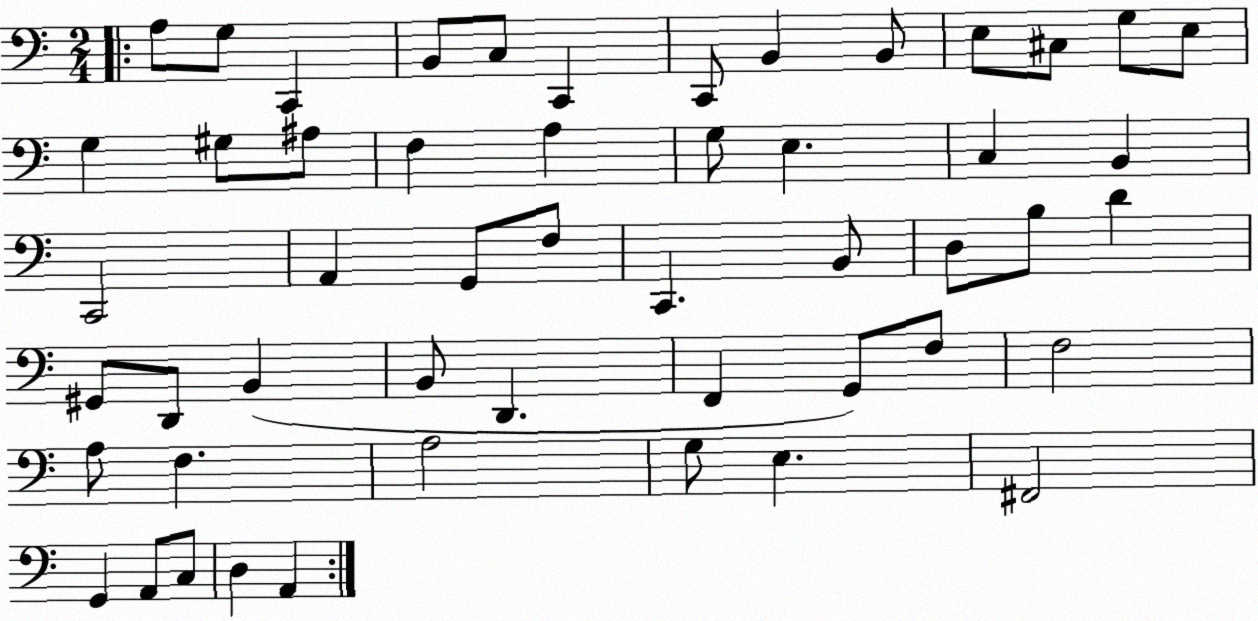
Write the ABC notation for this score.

X:1
T:
M:2/4
L:1/8
K:C clef=bass
|: A, G, C,,2 | B,, C, C,,2 | C,, B,,2 B,, | E, ^C, G, E, |
G,2 ^G, ^A, | F,2 A,2 | G, E,3 | C,2 B,,2 |
C,,4 | A,,2 G,, F, | C,,3 B,, | D, B, D2 |
^G,, D,, (B,,2 | B,, D,,3 | F,,2 G,,) F, | F,4 |
A, F,3 | A,4 | G, E,3 | ^F,,4 |
G,,2 A,, C, | D,2 A,,2 :|